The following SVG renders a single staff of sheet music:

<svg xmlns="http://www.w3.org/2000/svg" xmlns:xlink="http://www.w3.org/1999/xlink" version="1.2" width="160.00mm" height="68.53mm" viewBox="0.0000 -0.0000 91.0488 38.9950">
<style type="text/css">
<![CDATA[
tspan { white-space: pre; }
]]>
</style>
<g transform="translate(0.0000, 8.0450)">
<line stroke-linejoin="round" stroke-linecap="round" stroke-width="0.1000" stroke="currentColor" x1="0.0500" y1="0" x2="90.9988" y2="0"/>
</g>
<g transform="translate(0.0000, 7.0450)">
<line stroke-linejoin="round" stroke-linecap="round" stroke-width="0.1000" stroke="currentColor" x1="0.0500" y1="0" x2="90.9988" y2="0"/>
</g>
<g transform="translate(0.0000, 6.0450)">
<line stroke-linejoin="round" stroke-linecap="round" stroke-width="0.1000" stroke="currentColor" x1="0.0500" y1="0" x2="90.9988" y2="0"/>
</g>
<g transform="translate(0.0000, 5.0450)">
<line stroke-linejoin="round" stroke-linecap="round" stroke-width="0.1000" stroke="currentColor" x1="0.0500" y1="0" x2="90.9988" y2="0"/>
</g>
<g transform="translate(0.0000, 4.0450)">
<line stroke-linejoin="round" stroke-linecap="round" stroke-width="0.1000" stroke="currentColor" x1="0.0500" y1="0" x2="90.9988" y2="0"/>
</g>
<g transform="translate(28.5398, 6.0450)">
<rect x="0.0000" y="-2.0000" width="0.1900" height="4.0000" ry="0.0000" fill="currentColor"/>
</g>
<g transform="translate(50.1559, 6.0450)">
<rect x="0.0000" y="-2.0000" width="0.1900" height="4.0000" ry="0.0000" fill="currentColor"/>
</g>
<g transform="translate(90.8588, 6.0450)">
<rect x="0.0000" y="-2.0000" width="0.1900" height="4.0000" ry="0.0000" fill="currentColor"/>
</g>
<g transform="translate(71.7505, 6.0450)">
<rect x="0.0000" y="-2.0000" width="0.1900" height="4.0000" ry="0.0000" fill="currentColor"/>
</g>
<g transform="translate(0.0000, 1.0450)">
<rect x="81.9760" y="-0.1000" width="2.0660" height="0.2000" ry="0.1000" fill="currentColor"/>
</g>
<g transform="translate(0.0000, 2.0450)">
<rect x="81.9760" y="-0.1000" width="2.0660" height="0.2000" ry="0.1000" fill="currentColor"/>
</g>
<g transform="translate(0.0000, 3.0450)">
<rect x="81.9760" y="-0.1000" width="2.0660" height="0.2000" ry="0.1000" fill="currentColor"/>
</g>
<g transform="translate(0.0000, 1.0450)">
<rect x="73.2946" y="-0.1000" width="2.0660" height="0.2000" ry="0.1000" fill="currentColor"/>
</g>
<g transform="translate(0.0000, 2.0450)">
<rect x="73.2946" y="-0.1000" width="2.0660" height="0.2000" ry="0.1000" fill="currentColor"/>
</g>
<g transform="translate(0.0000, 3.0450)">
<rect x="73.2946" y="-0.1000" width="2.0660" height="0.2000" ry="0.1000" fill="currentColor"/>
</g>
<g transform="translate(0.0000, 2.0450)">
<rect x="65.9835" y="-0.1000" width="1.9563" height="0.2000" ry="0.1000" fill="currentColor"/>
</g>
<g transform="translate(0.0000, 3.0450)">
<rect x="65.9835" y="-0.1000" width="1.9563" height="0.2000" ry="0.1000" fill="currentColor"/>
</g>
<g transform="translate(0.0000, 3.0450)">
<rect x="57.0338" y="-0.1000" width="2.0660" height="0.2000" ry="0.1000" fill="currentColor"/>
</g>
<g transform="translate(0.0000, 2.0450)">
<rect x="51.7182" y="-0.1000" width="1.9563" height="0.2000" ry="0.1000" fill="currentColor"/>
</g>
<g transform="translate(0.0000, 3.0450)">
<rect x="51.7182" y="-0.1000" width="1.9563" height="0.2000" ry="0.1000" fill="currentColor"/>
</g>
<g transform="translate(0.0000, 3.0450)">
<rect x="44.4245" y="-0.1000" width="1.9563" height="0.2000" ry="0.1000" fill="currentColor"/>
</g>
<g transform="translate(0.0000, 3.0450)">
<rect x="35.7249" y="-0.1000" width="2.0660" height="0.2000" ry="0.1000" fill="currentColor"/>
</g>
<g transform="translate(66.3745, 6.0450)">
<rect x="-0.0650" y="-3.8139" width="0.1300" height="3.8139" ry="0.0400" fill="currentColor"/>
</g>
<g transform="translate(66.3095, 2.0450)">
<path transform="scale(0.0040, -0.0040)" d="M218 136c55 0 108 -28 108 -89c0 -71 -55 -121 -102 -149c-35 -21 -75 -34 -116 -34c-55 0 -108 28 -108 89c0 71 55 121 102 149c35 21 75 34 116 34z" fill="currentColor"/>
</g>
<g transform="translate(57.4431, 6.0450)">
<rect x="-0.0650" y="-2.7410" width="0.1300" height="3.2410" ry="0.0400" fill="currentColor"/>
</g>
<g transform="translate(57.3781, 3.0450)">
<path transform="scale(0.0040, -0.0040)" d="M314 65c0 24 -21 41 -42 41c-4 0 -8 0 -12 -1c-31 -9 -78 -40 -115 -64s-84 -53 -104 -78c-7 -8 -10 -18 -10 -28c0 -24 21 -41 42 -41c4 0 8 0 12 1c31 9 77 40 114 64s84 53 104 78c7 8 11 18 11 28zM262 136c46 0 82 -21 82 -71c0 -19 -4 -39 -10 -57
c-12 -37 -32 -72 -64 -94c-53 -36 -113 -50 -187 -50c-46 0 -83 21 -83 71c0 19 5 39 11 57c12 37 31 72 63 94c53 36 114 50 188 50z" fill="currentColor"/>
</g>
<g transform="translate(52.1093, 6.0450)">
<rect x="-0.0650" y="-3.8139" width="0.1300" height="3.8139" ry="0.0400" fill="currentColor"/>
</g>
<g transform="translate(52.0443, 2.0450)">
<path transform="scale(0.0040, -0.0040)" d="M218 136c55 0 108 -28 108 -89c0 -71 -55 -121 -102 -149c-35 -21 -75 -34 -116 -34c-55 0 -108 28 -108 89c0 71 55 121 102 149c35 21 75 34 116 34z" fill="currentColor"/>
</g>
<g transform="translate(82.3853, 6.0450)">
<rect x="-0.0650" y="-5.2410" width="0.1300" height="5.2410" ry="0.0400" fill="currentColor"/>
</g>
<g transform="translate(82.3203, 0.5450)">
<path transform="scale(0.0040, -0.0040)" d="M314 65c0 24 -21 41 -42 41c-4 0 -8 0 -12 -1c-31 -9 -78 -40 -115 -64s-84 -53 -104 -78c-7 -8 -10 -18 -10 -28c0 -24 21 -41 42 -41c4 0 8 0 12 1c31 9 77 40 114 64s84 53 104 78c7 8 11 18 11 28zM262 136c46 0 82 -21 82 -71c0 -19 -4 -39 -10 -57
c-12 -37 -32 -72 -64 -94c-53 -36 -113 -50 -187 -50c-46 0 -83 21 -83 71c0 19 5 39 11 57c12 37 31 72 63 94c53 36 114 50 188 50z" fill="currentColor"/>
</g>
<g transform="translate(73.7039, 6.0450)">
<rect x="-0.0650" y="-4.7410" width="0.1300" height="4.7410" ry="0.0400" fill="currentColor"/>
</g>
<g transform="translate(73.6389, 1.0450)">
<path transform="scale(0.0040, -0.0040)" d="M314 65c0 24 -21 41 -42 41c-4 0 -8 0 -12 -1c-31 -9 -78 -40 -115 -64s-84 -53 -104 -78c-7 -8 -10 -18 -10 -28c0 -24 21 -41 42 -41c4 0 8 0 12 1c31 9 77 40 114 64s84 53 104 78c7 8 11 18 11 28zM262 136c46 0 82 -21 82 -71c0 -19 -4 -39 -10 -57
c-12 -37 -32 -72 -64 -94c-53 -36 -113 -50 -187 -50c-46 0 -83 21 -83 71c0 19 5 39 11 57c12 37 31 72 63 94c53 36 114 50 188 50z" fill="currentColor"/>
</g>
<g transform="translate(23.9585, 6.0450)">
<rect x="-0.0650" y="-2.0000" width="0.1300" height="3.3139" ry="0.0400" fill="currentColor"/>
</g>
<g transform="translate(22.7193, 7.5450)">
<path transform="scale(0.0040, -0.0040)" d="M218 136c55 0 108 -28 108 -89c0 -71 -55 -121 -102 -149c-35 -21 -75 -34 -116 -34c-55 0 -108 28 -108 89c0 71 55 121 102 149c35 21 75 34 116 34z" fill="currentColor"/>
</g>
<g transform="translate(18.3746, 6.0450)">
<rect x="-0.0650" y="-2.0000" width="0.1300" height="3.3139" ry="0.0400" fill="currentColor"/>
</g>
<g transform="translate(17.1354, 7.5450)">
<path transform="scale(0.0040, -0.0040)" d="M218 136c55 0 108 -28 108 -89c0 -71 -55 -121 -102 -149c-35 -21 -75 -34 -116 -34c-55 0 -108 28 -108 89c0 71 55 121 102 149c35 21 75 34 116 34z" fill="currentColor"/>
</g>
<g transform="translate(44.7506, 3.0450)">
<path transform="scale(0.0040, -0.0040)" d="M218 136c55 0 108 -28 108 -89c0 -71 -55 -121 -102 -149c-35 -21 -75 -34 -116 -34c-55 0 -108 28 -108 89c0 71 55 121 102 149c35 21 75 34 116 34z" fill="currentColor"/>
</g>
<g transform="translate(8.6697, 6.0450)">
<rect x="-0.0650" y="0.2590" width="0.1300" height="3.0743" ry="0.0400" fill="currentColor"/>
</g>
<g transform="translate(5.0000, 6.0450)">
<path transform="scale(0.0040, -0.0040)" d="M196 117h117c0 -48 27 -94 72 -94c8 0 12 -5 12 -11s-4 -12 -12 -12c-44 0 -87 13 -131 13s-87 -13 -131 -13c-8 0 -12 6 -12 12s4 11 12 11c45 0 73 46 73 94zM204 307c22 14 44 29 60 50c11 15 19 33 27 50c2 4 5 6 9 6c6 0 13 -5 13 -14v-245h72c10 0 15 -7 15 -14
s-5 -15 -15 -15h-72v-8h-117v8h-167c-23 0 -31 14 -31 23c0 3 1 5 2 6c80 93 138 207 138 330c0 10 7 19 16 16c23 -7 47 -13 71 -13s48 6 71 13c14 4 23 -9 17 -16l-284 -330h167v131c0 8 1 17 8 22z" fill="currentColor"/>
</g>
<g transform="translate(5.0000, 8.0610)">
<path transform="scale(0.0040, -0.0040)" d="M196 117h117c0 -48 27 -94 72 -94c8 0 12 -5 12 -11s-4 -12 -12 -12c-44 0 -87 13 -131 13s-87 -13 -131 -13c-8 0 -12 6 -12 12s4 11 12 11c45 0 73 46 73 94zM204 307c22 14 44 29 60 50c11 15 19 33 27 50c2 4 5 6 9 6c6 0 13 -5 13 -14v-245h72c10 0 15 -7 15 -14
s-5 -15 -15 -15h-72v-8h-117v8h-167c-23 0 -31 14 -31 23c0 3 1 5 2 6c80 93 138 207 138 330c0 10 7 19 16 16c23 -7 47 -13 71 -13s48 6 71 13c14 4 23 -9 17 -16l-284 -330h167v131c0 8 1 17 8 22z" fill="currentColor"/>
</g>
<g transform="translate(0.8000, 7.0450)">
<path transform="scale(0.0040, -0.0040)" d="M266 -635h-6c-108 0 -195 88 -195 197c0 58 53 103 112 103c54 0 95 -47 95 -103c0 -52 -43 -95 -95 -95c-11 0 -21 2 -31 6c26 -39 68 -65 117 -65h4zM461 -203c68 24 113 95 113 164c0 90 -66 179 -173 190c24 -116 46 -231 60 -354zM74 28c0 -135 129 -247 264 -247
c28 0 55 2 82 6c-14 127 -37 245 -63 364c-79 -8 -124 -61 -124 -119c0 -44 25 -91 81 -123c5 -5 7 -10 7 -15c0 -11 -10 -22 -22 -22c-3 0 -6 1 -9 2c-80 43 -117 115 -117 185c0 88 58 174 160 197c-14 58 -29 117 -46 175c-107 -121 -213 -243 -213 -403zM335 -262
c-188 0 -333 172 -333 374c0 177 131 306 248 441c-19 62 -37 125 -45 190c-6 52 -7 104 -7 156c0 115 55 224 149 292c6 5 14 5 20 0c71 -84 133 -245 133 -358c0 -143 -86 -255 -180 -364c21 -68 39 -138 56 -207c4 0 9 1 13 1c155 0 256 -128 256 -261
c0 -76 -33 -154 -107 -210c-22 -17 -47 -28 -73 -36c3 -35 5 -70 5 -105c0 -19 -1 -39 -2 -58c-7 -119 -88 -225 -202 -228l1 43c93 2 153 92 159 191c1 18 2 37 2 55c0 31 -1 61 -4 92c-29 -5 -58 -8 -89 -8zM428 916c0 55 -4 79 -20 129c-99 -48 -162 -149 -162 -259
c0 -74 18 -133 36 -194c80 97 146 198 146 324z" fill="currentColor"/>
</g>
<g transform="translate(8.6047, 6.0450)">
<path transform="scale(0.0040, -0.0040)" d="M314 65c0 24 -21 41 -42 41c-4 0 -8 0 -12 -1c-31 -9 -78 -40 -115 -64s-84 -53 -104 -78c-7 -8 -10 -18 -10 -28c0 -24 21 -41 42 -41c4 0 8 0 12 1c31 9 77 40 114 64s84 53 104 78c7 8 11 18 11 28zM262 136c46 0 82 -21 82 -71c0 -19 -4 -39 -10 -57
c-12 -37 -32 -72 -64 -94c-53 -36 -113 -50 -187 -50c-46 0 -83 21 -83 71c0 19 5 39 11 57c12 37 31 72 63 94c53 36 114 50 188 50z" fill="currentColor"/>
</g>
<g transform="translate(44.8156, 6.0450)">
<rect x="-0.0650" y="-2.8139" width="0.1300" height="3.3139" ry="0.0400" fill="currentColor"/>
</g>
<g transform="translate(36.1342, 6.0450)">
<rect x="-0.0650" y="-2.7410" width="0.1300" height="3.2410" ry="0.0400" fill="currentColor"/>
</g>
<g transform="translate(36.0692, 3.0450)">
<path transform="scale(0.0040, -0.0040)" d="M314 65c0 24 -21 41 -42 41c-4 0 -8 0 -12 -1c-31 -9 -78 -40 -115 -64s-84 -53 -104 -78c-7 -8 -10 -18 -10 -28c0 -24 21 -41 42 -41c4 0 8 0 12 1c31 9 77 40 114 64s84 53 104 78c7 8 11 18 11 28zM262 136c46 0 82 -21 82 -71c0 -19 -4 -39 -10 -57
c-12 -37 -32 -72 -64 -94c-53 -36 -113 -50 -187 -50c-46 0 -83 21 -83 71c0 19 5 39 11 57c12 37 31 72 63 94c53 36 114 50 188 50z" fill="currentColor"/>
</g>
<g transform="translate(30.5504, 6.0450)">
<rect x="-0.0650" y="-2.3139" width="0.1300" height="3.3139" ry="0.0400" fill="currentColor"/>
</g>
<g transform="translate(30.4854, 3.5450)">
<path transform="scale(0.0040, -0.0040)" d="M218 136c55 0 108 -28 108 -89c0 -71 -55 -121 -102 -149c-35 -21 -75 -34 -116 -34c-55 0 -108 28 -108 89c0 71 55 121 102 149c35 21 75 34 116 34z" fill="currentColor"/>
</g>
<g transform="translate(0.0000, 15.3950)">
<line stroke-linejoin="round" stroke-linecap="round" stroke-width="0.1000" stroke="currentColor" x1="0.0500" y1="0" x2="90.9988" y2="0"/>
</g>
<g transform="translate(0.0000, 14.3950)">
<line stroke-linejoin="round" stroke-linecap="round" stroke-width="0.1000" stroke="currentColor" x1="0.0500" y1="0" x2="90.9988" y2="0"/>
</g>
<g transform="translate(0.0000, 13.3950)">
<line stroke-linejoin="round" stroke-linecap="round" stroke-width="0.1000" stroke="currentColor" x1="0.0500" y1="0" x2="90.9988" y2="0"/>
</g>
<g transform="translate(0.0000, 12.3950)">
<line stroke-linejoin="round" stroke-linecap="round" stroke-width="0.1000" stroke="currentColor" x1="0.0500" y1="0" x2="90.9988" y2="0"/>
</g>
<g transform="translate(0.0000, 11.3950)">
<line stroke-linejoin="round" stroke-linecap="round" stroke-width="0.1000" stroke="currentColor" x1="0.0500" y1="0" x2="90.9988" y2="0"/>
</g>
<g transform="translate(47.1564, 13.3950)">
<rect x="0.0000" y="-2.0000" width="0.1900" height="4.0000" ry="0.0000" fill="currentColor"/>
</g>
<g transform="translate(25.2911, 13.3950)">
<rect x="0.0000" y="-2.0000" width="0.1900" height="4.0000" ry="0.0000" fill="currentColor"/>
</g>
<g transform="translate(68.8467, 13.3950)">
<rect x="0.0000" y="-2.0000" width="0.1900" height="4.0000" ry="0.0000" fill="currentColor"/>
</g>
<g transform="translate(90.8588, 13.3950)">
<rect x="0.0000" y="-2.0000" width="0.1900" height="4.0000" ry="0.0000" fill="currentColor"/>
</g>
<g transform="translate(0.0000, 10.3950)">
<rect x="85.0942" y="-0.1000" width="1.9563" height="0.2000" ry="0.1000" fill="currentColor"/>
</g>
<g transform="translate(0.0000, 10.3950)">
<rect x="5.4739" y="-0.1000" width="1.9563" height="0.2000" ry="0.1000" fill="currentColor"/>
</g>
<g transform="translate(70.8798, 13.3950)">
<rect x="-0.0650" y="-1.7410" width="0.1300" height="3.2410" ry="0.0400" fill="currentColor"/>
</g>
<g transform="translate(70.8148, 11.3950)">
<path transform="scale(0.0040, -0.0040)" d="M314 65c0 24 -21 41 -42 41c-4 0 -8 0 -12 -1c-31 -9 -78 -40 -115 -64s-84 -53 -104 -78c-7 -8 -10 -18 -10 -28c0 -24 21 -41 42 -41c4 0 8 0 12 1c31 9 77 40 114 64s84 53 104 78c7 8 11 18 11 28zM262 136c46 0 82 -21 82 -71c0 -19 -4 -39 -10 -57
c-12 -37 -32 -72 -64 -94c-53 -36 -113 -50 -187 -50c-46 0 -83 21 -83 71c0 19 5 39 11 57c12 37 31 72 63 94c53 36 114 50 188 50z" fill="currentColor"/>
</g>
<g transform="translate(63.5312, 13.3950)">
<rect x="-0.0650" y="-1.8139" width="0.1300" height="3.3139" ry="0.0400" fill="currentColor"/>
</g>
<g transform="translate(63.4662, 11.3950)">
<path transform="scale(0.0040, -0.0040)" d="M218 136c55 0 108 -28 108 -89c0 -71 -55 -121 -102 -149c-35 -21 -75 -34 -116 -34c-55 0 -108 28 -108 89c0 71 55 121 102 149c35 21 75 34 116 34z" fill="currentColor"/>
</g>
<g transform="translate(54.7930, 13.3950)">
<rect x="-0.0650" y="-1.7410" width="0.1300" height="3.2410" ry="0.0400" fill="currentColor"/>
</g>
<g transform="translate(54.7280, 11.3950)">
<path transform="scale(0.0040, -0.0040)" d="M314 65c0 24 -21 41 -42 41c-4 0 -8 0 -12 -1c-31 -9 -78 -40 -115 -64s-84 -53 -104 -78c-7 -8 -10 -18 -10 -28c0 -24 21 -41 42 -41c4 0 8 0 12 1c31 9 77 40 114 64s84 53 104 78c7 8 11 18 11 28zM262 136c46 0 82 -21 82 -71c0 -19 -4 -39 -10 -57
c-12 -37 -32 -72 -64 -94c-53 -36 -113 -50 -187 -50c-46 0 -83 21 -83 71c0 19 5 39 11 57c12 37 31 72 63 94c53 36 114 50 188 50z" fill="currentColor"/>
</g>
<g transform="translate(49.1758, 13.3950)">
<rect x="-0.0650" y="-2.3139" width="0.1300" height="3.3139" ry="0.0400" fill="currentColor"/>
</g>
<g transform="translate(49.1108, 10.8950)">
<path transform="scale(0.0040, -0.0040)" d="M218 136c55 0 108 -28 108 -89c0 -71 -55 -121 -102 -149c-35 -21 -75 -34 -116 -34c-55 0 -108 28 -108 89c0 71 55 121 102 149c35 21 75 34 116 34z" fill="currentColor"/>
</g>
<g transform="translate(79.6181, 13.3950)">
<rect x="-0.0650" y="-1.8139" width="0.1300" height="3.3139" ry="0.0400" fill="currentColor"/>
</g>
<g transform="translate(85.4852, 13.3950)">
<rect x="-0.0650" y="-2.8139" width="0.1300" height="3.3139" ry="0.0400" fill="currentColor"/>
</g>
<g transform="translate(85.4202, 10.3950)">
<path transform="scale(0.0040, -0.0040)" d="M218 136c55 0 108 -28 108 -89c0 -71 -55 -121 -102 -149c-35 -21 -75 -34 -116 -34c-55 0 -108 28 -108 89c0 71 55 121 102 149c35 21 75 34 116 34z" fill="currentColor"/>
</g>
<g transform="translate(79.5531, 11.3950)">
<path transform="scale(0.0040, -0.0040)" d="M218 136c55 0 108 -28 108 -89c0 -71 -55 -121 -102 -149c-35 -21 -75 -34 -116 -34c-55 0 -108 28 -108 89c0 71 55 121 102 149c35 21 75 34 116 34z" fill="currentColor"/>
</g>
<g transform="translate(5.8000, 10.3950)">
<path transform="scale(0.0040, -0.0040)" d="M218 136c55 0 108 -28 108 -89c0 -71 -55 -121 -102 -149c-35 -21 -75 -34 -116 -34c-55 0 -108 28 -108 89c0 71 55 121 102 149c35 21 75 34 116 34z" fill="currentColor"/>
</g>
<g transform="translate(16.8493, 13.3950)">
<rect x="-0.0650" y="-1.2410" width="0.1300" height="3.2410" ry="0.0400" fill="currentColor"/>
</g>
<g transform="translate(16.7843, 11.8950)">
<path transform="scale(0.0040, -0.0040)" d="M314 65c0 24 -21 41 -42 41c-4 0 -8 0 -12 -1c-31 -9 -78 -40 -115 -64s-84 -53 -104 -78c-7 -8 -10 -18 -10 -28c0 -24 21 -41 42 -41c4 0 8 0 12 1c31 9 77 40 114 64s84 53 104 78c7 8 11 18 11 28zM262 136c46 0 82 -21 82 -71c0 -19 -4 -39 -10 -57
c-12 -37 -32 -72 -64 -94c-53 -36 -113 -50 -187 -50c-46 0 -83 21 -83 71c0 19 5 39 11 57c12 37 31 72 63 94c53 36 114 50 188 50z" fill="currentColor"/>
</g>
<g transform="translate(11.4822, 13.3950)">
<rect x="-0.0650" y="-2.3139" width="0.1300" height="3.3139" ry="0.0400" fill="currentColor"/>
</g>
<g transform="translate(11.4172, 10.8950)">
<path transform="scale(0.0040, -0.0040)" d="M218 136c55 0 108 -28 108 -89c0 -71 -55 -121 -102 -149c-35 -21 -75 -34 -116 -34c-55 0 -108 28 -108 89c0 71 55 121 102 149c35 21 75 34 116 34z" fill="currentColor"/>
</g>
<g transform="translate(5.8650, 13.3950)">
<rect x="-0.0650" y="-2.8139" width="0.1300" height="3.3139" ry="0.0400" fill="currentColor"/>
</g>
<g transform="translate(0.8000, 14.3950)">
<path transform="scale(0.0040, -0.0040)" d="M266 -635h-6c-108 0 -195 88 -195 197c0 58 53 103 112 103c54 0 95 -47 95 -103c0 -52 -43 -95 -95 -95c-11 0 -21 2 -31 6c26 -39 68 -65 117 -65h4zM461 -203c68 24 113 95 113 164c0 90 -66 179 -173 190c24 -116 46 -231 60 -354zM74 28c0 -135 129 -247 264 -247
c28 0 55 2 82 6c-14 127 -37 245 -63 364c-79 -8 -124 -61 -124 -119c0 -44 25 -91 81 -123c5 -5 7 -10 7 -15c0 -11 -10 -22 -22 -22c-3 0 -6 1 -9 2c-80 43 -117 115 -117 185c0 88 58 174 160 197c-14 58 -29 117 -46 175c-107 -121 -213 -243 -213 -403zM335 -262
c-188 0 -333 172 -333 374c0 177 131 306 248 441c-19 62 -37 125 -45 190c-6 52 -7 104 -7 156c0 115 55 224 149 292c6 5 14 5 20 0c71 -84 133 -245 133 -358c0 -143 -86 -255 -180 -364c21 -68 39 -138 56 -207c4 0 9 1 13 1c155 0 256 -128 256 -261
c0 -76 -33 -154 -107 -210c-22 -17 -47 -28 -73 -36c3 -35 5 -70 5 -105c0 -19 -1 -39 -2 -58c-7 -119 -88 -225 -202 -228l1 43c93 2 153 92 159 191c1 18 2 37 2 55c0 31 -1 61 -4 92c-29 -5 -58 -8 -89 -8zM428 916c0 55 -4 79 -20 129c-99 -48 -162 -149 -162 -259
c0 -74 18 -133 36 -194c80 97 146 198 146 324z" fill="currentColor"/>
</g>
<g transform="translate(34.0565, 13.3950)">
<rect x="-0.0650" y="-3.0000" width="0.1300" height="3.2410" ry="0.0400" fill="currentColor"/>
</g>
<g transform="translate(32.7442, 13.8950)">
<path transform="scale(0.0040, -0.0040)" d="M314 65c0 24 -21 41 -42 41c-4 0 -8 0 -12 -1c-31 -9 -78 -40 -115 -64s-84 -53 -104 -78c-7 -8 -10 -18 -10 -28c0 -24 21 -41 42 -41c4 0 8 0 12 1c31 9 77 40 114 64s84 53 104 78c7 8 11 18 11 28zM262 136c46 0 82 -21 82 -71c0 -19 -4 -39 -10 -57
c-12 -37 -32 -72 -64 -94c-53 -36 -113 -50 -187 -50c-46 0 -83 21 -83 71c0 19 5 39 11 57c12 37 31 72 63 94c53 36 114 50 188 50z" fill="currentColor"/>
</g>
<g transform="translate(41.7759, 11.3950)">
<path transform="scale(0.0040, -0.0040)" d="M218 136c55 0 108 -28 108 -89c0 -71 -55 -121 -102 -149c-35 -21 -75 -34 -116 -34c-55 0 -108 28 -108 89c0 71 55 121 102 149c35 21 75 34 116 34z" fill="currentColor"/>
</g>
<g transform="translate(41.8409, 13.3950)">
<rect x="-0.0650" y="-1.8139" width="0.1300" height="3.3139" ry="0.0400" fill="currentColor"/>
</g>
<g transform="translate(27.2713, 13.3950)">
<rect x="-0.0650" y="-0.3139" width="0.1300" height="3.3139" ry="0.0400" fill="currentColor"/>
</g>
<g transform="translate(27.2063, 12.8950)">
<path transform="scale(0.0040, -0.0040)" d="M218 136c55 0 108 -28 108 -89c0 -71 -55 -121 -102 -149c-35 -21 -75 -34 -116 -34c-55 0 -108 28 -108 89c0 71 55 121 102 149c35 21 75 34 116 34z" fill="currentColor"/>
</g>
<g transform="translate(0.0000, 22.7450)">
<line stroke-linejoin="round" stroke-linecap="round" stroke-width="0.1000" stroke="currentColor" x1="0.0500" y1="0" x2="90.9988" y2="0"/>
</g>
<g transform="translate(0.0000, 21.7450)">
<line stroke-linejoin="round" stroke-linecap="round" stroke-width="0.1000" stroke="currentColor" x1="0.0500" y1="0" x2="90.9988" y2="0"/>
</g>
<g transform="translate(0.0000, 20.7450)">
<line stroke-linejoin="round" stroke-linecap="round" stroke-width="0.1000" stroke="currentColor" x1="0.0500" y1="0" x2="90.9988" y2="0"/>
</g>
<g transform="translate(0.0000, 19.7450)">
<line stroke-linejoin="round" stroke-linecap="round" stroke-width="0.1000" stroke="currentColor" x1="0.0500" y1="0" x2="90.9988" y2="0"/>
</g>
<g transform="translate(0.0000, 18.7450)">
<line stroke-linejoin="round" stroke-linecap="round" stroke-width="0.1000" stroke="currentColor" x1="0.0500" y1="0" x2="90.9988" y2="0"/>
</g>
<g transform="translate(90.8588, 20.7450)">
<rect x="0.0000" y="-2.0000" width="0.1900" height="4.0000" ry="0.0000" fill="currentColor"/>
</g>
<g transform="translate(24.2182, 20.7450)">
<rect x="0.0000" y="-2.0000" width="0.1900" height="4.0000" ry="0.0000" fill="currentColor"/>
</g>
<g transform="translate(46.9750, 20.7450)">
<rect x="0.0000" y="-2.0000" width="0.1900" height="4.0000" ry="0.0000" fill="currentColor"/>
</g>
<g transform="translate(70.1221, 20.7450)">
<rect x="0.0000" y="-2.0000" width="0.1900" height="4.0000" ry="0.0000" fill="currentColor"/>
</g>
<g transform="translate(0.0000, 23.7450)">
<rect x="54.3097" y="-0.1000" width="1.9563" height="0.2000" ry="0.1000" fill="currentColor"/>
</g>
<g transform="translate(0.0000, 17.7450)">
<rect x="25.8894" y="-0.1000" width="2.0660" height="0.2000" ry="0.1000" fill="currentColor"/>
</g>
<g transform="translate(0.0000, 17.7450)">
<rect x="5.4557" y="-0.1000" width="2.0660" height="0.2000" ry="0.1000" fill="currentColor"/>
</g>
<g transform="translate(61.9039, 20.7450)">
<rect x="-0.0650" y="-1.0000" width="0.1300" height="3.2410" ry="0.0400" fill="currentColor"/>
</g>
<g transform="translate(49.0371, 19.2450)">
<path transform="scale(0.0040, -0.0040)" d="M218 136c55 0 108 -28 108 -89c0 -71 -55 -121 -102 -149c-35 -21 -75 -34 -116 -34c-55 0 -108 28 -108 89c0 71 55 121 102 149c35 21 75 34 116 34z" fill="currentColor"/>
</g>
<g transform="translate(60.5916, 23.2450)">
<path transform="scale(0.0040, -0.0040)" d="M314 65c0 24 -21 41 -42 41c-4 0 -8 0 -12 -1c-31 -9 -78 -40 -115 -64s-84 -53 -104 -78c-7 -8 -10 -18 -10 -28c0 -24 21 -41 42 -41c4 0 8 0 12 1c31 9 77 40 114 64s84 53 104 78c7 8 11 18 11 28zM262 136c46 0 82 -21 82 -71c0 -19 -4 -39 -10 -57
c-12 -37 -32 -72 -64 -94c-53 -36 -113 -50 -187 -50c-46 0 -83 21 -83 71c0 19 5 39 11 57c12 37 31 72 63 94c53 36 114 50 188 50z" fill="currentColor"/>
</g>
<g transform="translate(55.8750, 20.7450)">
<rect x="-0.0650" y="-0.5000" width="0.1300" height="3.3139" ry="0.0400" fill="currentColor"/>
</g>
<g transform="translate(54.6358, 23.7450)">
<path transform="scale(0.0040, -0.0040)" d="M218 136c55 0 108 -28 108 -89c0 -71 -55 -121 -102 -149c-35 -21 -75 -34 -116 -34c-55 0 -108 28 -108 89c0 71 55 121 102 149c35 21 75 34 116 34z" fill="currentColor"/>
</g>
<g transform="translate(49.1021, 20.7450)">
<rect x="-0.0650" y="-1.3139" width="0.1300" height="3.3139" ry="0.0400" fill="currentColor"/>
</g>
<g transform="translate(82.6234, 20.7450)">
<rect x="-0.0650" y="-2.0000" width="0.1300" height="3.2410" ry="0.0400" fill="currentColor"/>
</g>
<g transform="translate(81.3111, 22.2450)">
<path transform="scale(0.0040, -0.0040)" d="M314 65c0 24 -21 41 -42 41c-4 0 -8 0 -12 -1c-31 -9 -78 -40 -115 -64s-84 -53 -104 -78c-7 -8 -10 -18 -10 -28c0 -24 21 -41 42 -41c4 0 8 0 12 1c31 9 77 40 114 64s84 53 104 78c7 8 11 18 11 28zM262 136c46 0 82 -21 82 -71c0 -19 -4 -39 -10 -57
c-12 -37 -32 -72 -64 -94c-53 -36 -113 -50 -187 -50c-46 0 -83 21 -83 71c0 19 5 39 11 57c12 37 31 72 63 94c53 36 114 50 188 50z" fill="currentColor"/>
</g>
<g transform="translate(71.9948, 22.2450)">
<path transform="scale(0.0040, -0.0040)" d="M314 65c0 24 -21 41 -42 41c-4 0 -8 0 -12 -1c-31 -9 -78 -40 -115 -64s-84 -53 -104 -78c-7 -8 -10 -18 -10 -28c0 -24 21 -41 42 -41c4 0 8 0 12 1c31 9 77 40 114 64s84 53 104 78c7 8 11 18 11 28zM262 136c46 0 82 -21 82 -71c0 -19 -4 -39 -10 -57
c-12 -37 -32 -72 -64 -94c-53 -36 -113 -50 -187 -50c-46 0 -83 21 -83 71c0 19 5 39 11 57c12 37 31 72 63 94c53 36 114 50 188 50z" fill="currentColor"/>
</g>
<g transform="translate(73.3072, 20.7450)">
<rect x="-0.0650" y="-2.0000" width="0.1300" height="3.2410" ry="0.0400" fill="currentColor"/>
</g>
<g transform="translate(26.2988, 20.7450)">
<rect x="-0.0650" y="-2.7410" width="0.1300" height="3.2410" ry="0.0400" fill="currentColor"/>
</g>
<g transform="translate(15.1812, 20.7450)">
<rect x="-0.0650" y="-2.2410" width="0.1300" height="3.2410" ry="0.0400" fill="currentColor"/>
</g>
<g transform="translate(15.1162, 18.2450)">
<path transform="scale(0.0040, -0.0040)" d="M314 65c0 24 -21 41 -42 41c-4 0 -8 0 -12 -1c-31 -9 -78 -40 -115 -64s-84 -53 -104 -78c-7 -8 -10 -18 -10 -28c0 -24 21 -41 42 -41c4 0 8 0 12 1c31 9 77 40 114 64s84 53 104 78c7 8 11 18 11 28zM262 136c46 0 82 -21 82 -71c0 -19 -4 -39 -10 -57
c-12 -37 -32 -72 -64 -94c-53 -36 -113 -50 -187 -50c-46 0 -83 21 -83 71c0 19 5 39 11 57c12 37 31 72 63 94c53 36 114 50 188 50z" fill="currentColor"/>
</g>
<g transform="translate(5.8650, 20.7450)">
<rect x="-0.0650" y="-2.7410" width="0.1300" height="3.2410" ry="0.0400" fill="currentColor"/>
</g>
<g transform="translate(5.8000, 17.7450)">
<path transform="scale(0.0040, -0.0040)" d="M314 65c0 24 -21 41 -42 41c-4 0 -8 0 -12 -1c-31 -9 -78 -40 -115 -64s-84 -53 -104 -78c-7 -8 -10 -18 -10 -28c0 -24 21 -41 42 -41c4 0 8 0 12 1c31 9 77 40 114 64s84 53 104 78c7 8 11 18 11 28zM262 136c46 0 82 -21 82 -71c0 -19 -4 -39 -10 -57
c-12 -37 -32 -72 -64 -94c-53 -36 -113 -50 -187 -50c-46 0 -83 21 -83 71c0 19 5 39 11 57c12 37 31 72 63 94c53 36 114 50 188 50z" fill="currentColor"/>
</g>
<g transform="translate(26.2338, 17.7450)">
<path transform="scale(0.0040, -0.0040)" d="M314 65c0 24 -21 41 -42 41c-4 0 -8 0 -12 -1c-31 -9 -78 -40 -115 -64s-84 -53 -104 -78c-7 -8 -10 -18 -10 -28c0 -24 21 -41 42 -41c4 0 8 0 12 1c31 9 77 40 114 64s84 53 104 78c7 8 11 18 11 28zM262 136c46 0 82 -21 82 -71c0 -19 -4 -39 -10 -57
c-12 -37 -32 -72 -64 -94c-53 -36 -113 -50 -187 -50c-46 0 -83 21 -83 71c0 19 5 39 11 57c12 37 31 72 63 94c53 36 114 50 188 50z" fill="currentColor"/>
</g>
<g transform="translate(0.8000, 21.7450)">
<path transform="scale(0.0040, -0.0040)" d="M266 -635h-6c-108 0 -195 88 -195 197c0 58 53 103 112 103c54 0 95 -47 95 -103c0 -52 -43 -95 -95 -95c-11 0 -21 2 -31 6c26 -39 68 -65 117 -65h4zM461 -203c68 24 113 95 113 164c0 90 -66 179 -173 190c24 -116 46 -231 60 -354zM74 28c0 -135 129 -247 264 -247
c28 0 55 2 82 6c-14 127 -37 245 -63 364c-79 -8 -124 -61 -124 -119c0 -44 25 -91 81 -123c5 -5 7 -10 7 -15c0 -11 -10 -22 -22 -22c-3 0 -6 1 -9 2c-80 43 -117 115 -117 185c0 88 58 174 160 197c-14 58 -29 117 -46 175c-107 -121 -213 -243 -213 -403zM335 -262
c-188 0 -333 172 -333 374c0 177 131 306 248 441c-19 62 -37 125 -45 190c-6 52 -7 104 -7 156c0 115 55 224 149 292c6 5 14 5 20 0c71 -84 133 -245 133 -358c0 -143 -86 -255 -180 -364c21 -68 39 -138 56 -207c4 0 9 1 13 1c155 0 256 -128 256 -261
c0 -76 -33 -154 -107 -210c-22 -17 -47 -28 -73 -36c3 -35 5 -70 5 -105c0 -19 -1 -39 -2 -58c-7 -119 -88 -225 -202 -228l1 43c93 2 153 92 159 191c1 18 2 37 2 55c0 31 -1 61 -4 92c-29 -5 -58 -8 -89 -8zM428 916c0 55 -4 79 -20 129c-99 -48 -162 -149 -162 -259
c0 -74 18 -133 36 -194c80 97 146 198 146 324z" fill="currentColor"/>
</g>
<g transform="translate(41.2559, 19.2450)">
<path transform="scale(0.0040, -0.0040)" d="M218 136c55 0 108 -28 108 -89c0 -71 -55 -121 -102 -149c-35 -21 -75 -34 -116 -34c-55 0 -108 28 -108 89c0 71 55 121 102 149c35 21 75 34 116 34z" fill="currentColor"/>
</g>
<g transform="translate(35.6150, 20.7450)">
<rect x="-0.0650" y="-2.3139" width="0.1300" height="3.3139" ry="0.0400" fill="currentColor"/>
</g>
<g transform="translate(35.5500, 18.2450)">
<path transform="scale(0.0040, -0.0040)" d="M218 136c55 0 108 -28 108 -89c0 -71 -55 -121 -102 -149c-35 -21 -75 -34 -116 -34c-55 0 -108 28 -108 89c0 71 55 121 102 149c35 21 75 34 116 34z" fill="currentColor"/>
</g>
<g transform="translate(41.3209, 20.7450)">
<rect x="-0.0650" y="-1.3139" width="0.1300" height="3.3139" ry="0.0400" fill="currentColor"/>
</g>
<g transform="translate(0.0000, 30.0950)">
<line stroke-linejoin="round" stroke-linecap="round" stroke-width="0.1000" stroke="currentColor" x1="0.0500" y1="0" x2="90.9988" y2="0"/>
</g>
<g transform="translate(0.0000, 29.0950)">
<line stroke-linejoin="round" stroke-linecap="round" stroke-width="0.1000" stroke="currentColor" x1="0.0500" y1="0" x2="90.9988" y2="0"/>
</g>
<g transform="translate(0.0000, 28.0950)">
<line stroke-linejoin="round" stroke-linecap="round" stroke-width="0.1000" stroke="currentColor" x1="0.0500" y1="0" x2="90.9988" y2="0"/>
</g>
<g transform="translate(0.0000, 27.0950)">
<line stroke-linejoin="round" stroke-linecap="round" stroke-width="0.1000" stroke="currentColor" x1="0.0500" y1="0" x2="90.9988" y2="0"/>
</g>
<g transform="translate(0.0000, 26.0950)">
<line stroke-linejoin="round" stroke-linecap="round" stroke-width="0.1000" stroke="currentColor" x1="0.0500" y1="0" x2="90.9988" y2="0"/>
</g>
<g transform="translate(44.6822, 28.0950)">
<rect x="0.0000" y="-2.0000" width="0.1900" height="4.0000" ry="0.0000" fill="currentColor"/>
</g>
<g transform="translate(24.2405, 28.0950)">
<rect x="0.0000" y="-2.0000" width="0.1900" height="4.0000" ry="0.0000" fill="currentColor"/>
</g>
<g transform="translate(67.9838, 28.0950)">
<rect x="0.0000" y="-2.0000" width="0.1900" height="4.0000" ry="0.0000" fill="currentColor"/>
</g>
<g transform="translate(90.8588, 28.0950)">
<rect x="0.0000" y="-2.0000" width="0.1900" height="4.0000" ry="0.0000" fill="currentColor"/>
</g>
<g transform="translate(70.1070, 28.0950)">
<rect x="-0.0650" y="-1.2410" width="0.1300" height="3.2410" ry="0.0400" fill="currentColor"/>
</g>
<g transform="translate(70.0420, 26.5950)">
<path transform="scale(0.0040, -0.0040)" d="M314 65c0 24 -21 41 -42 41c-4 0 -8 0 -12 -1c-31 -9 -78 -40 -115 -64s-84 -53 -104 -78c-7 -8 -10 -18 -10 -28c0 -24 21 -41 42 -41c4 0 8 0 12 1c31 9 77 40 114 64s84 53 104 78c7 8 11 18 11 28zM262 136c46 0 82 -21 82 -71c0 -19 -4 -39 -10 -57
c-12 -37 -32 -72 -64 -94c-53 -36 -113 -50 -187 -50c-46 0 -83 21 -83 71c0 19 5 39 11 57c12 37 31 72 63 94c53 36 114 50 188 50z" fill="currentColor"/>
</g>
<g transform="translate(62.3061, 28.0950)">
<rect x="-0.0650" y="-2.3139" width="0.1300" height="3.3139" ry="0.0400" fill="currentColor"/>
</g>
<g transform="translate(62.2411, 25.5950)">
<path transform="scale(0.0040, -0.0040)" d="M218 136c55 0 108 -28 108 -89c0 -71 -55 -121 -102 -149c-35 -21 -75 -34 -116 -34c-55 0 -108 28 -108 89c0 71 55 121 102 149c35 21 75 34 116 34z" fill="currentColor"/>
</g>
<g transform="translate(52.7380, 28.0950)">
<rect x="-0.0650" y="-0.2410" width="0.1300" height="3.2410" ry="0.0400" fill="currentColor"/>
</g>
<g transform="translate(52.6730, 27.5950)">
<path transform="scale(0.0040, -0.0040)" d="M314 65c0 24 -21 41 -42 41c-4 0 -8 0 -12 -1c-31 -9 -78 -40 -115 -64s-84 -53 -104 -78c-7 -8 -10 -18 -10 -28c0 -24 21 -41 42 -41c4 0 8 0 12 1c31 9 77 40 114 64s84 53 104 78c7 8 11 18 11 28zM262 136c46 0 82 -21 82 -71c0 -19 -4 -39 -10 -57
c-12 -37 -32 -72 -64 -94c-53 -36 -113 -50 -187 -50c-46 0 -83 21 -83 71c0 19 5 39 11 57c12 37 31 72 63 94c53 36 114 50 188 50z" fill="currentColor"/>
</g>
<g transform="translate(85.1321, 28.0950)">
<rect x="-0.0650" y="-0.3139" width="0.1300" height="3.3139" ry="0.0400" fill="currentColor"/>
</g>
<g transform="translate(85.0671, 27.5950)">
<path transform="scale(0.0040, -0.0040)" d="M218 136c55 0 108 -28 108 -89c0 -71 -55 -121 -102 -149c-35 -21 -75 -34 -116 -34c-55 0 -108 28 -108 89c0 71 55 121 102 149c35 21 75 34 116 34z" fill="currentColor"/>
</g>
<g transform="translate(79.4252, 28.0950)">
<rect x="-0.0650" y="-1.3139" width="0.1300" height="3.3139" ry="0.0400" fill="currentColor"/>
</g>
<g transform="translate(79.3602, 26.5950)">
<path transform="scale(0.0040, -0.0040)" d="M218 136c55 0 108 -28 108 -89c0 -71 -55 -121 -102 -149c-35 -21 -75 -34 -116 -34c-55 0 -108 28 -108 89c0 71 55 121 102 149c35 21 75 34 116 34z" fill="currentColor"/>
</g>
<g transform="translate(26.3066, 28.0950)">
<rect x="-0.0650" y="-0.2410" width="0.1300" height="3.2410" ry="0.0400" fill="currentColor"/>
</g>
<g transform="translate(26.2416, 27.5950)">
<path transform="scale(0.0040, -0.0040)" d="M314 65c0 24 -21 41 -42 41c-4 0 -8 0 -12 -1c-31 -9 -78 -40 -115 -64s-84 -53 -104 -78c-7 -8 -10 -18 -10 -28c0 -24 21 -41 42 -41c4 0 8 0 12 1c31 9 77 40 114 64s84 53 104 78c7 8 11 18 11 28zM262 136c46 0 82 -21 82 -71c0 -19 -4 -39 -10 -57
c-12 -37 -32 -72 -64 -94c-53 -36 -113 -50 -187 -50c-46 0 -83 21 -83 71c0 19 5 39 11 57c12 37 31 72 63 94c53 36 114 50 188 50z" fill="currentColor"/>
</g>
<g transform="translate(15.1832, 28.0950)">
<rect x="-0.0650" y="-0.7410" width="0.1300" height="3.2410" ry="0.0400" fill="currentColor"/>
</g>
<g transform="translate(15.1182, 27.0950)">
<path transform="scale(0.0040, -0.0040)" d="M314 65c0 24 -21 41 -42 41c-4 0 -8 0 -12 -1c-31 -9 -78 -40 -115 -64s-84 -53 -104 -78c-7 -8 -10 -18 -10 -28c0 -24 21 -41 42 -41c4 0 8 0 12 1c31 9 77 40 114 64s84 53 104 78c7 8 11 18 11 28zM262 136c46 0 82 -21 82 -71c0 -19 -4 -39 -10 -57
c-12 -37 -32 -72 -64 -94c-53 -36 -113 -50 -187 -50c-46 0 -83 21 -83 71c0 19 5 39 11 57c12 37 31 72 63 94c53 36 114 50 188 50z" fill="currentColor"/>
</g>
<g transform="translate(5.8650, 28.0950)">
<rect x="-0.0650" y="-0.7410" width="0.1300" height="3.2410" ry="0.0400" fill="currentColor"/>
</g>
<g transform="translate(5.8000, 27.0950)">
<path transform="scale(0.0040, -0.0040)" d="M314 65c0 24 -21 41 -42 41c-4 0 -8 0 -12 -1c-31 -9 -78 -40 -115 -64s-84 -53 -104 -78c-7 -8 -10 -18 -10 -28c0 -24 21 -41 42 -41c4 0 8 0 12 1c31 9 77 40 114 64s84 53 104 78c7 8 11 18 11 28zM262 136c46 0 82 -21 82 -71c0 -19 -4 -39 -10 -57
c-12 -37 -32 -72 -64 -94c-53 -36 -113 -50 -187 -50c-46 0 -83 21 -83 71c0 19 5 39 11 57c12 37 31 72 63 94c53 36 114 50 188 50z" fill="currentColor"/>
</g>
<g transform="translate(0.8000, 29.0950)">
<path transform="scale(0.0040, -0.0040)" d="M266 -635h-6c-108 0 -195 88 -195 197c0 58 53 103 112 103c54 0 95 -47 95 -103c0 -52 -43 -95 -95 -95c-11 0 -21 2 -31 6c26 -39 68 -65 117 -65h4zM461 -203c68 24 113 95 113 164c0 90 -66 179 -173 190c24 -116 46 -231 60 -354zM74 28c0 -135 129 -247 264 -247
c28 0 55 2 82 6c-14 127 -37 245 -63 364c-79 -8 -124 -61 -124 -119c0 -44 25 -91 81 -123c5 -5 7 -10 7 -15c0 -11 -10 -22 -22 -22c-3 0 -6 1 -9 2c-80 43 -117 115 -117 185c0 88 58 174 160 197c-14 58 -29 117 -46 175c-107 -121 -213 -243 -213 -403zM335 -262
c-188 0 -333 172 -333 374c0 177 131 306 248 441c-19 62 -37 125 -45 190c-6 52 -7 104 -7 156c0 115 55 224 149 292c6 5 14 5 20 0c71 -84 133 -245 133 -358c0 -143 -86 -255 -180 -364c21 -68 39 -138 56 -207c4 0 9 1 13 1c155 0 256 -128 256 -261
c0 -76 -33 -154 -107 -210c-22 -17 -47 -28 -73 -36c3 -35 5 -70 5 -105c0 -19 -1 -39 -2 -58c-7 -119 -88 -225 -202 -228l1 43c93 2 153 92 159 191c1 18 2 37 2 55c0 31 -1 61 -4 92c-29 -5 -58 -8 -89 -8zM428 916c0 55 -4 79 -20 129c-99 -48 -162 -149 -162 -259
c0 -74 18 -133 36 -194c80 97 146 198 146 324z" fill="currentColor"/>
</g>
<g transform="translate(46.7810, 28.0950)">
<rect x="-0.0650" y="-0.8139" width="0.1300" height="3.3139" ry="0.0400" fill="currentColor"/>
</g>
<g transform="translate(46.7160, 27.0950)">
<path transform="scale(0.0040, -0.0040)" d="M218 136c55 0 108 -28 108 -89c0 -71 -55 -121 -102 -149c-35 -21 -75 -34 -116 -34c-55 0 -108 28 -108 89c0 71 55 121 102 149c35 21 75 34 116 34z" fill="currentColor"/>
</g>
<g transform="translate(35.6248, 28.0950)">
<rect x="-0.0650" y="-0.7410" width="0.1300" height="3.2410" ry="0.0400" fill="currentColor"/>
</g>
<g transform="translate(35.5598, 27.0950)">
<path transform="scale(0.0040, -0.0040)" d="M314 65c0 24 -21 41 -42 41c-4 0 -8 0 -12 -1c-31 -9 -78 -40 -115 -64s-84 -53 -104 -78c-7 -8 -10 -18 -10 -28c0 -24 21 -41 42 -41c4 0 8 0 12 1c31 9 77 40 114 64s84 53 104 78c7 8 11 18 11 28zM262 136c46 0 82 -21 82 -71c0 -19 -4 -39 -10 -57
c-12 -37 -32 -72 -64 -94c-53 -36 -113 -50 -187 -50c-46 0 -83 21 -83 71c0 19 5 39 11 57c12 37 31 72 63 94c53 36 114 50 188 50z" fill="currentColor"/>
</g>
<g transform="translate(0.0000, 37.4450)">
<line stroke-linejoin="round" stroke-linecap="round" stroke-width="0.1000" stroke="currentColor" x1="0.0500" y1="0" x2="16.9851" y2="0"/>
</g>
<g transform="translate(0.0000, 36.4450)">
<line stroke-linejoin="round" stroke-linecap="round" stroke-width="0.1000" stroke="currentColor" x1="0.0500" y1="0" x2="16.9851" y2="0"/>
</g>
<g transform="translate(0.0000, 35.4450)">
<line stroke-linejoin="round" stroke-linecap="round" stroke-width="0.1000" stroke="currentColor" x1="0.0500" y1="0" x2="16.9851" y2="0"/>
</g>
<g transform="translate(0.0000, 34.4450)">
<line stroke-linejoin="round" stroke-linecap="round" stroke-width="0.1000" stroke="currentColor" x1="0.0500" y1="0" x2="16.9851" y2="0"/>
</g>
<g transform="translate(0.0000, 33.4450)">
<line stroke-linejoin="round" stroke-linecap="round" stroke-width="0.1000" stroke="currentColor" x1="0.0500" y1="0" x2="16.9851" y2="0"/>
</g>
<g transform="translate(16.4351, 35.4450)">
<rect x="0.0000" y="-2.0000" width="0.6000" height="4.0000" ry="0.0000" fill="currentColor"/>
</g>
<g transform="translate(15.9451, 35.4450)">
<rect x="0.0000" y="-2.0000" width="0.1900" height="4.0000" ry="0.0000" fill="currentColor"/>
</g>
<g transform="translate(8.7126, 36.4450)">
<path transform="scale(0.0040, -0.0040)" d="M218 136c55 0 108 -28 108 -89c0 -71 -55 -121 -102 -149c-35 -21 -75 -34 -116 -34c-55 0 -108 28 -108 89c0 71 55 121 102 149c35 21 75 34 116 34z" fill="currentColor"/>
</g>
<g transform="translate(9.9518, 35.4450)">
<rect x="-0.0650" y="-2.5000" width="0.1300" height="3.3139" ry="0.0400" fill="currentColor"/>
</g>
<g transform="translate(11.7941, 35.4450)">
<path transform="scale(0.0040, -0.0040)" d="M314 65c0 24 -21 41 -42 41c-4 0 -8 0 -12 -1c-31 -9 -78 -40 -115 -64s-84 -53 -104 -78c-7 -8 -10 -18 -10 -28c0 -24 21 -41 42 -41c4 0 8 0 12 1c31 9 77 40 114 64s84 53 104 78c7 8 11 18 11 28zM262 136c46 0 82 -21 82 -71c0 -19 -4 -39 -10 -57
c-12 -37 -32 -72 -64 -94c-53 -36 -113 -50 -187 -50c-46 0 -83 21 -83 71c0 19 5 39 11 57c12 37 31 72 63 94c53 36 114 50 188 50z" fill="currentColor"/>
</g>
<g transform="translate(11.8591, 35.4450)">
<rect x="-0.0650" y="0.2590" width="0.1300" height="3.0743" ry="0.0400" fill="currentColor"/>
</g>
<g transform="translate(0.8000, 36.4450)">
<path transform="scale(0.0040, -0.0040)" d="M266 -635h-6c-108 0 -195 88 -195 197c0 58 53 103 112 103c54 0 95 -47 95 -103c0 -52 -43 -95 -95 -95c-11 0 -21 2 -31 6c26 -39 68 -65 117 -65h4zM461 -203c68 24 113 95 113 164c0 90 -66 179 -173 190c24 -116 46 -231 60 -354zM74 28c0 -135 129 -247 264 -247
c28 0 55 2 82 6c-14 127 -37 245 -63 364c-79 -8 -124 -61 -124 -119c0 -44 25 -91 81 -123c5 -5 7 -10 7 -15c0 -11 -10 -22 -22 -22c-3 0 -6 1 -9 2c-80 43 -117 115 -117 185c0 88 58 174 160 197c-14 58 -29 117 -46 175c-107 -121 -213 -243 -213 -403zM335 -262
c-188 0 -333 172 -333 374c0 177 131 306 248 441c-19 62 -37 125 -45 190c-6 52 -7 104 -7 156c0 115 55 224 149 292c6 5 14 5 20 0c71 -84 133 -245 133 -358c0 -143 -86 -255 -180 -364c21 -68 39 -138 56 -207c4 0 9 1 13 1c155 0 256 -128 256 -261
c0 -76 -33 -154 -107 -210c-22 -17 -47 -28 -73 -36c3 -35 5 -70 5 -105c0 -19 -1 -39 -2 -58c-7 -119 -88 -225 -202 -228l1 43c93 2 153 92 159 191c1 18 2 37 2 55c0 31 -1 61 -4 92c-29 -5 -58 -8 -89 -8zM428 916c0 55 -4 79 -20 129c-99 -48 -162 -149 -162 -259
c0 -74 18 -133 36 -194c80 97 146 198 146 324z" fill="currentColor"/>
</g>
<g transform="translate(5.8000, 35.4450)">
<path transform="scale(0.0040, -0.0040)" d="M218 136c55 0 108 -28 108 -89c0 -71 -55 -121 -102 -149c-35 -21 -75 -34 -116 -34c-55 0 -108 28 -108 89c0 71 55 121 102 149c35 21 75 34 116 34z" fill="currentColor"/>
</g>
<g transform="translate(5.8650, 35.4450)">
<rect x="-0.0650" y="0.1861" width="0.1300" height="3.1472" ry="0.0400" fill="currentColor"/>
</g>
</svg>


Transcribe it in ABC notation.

X:1
T:
M:4/4
L:1/8
K:C
B4 F2 F2 | g2 a4 a2 | c'2 a4 c'2 | e'4 f'4 |
a2 g2 e4 | c2 A4 f2 | g2 f4 f2 | f4 f2 a2 |
a4 g4 | a4 g2 e2 | e2 C2 D4 | F4 F4 |
d4 d4 | c4 d4 | d2 c4 g2 | e4 e2 c2 |
B2 G2 B4 |]